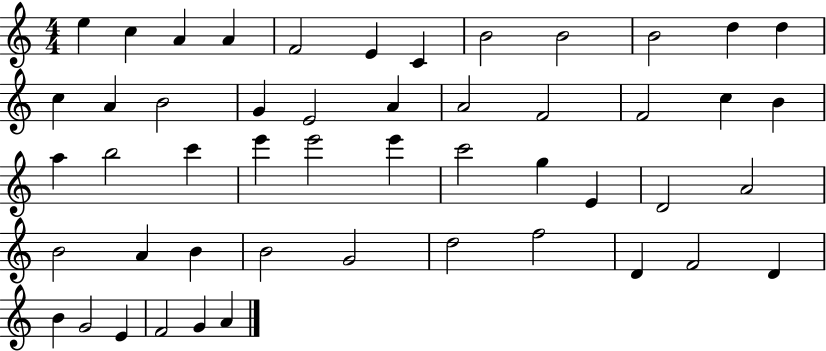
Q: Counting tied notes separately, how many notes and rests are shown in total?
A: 50